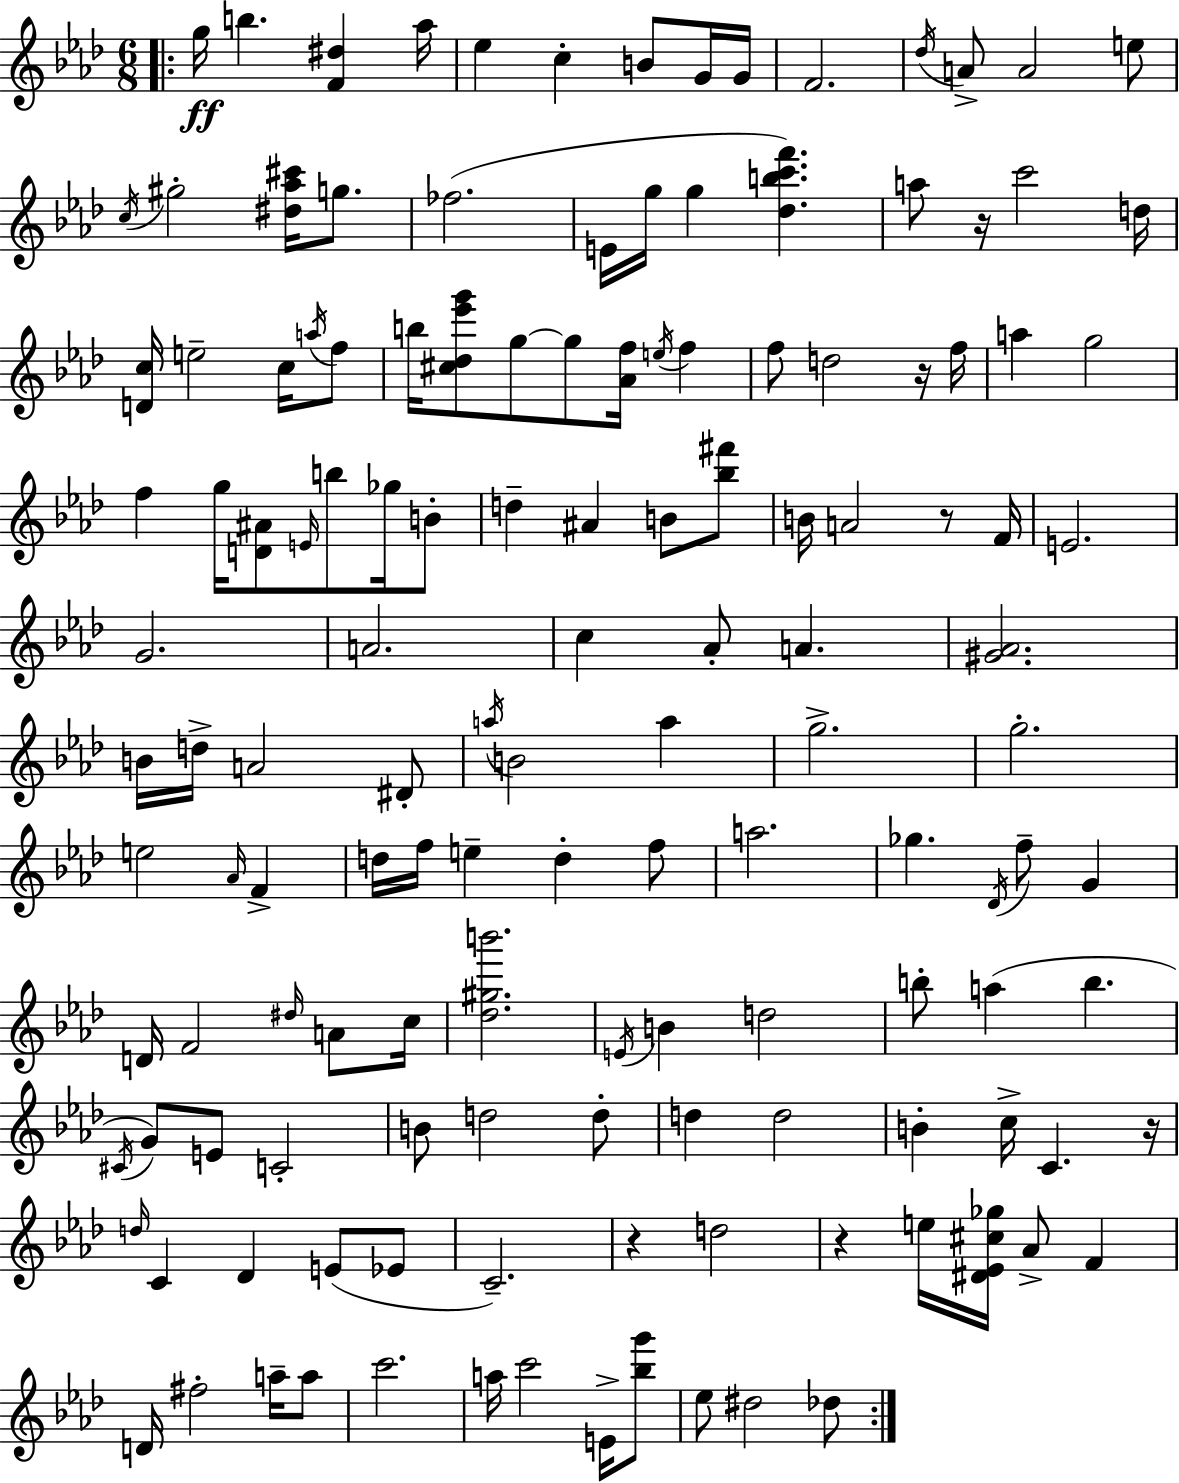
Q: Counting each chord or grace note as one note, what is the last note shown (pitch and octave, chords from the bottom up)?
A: Db5